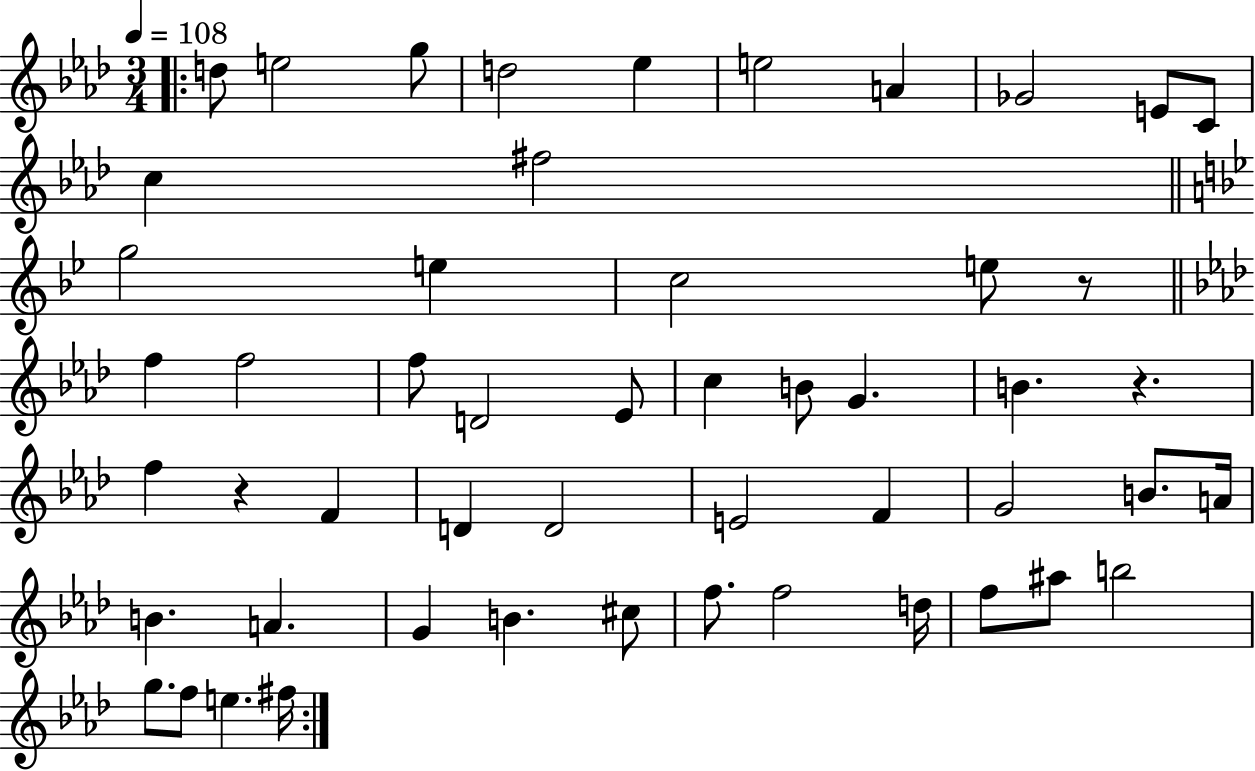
D5/e E5/h G5/e D5/h Eb5/q E5/h A4/q Gb4/h E4/e C4/e C5/q F#5/h G5/h E5/q C5/h E5/e R/e F5/q F5/h F5/e D4/h Eb4/e C5/q B4/e G4/q. B4/q. R/q. F5/q R/q F4/q D4/q D4/h E4/h F4/q G4/h B4/e. A4/s B4/q. A4/q. G4/q B4/q. C#5/e F5/e. F5/h D5/s F5/e A#5/e B5/h G5/e. F5/e E5/q. F#5/s